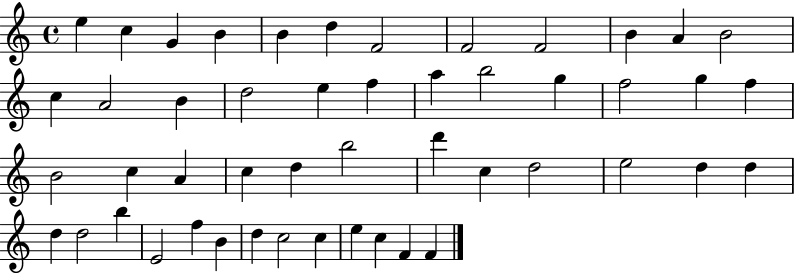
{
  \clef treble
  \time 4/4
  \defaultTimeSignature
  \key c \major
  e''4 c''4 g'4 b'4 | b'4 d''4 f'2 | f'2 f'2 | b'4 a'4 b'2 | \break c''4 a'2 b'4 | d''2 e''4 f''4 | a''4 b''2 g''4 | f''2 g''4 f''4 | \break b'2 c''4 a'4 | c''4 d''4 b''2 | d'''4 c''4 d''2 | e''2 d''4 d''4 | \break d''4 d''2 b''4 | e'2 f''4 b'4 | d''4 c''2 c''4 | e''4 c''4 f'4 f'4 | \break \bar "|."
}